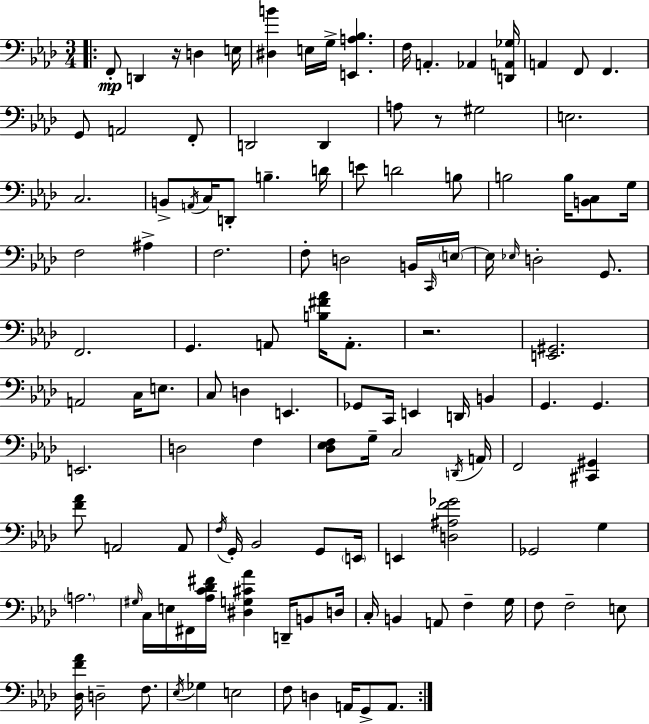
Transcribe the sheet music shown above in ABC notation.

X:1
T:
M:3/4
L:1/8
K:Fm clef=bass
|: !mp!.F,, =D,,2 z/2 =D,2 =E,/2 | [^D,=B]2 =E,/2 !accent!G,/2 [=E,,=A,_B,]3 | F,/2 .=A,,3 _A,,2 [=D,,=A,,_G,]/2 | =A,,2 F,, F,,3 |
G,, =A,,4 .F,, | =D,,4 =D,,2 | =A, z ^G,4 | =E,6 |
C,6 | !accent!=B,, {/=A,,/2} C,/2 .=D,, !tenuto!=B,3 =D/2 | =E =D4 =B, | =B,4 =B,/2 [=B,,C,] G,/2 |
F,4 !accent!^A,2 | F,6 | .F, =D,4 =B,,/2 {C,,/2} =E,/2- | =E,/2 {_E,/2} .=D,4 G,,3/2 |
F,,6 | G,,3 =A,, [=B,^F_A]/2 .=A,,3/2 | z6 | [=E,,^G,,]6 |
=A,,4 C,/2 =E,3/2 | C, =D,2 =E,,3 | _G,, C,,/2 =E,,2 =D,,/2 =B,,2 | G,,3 G,,3 |
=E,,6 | =D,4 F,2 | [D,E,F,] !tenuto!G,/2 C,4 {/=D,,/2} =A,,/2 | F,,4 [^C,,^G,,]2 |
[FA] =A,,4 =A,, | {/F,/2} .G,,/2 B,,4 G,, =E,,/2 | =E,,2 [=D,^A,F_G]4 | _G,,4 =G,2 |
=A,6 | {^G,/2} C,/2 =E,/2 ^F,,/2 [A,CD^F]/2 [^D,=G,^CA]2 !tenuto!=D,,/2 =B,, =D,/2 | .C,/2 =B,,2 =A,, !tenuto!F,2 G,/2 | F, !tenuto!F,4 =E, |
[D,FA]/2 !tenuto!=D,4 F,3/2 | {/E,/2} _G,2 =E,4 | F, =D,2 =A,,/2 !accent!G,, =A,,3/2 :|